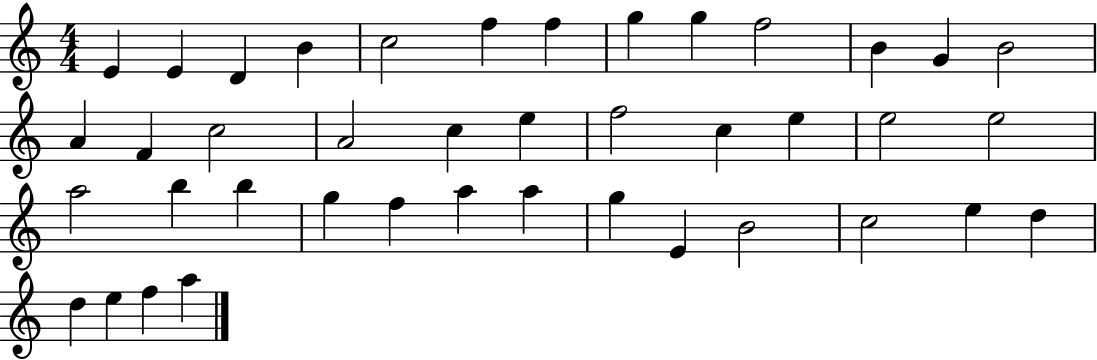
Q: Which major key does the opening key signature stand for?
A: C major